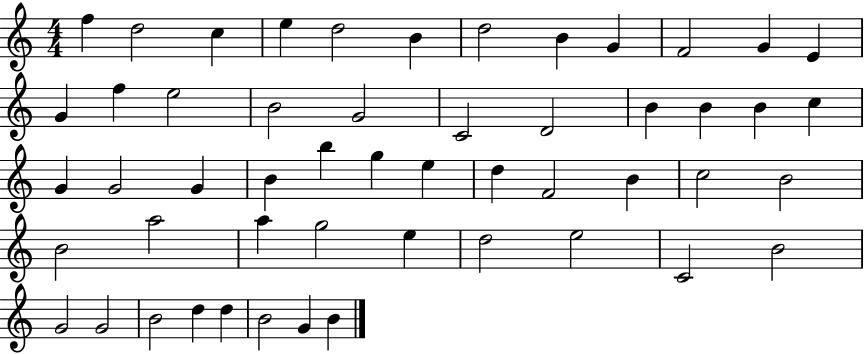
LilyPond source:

{
  \clef treble
  \numericTimeSignature
  \time 4/4
  \key c \major
  f''4 d''2 c''4 | e''4 d''2 b'4 | d''2 b'4 g'4 | f'2 g'4 e'4 | \break g'4 f''4 e''2 | b'2 g'2 | c'2 d'2 | b'4 b'4 b'4 c''4 | \break g'4 g'2 g'4 | b'4 b''4 g''4 e''4 | d''4 f'2 b'4 | c''2 b'2 | \break b'2 a''2 | a''4 g''2 e''4 | d''2 e''2 | c'2 b'2 | \break g'2 g'2 | b'2 d''4 d''4 | b'2 g'4 b'4 | \bar "|."
}